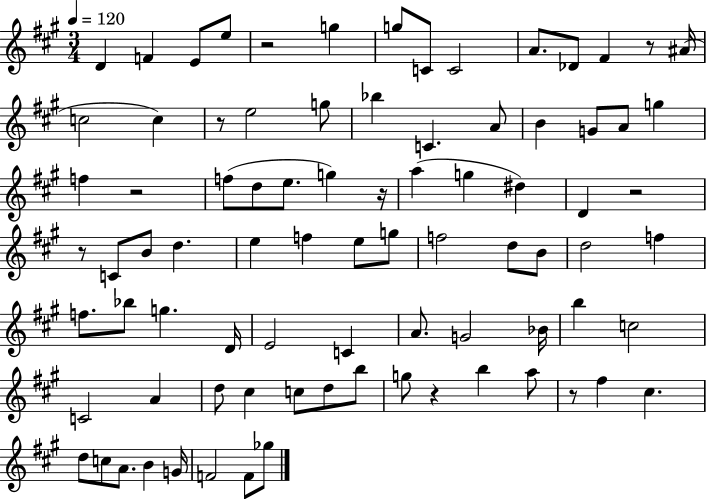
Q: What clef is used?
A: treble